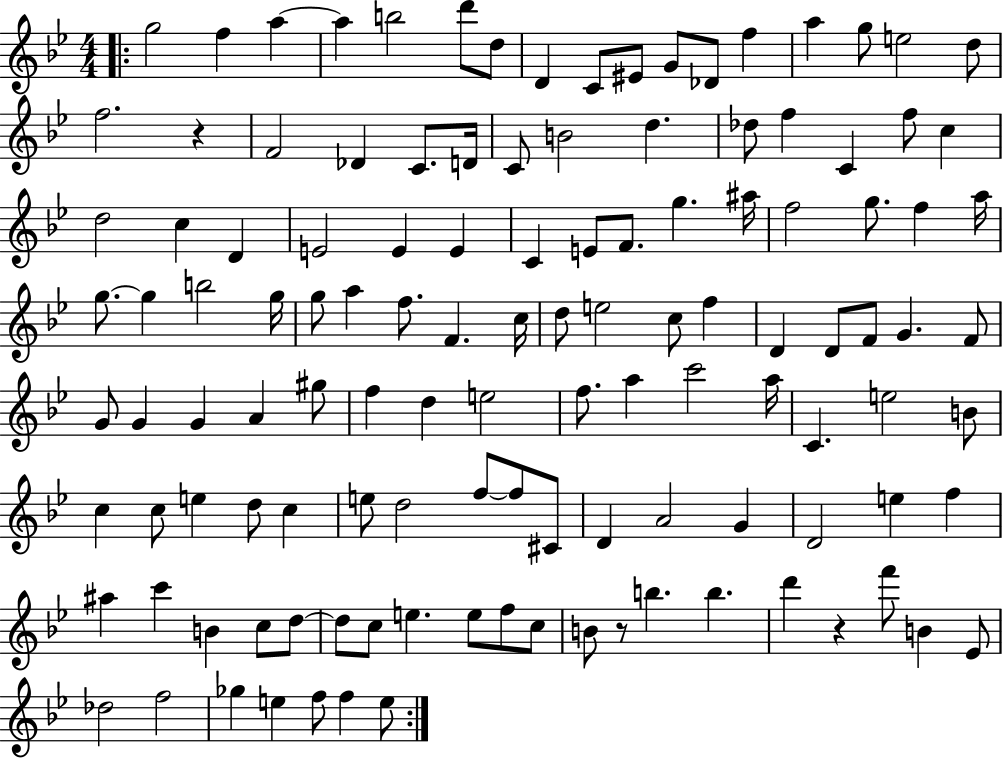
{
  \clef treble
  \numericTimeSignature
  \time 4/4
  \key bes \major
  \repeat volta 2 { \bar ".|:" g''2 f''4 a''4~ | a''4 b''2 d'''8 d''8 | d'4 c'8 eis'8 g'8 des'8 f''4 | a''4 g''8 e''2 d''8 | \break f''2. r4 | f'2 des'4 c'8. d'16 | c'8 b'2 d''4. | des''8 f''4 c'4 f''8 c''4 | \break d''2 c''4 d'4 | e'2 e'4 e'4 | c'4 e'8 f'8. g''4. ais''16 | f''2 g''8. f''4 a''16 | \break g''8.~ g''4 b''2 g''16 | g''8 a''4 f''8. f'4. c''16 | d''8 e''2 c''8 f''4 | d'4 d'8 f'8 g'4. f'8 | \break g'8 g'4 g'4 a'4 gis''8 | f''4 d''4 e''2 | f''8. a''4 c'''2 a''16 | c'4. e''2 b'8 | \break c''4 c''8 e''4 d''8 c''4 | e''8 d''2 f''8~ f''8 cis'8 | d'4 a'2 g'4 | d'2 e''4 f''4 | \break ais''4 c'''4 b'4 c''8 d''8~ | d''8 c''8 e''4. e''8 f''8 c''8 | b'8 r8 b''4. b''4. | d'''4 r4 f'''8 b'4 ees'8 | \break des''2 f''2 | ges''4 e''4 f''8 f''4 e''8 | }
}